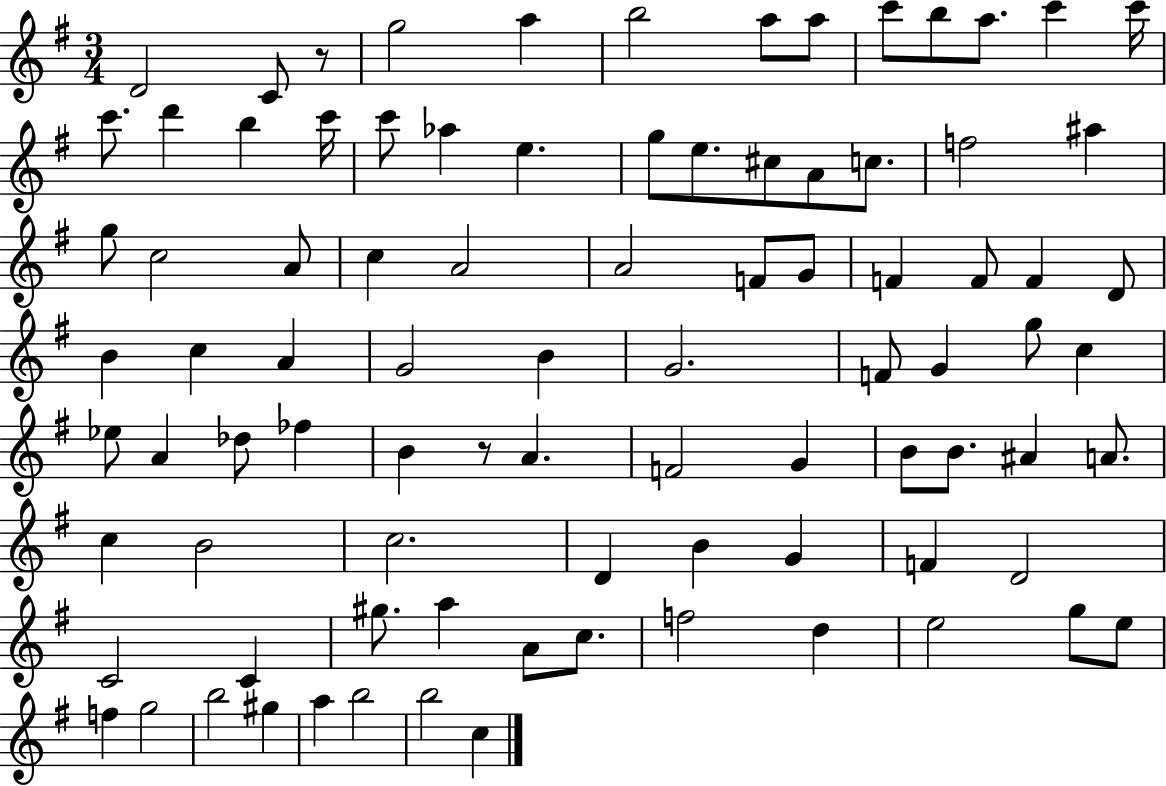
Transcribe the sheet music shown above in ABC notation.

X:1
T:
M:3/4
L:1/8
K:G
D4 C z | g4 a2 | b4 a a | c' b a3/2 c'2 c'/2 |
c'3/2 d'2 b2 c'/2 | c' _a2 e3 | g e3/2 ^c A =c3/2 | =f4 ^a2 |
g c4 A | c2 A4 | A4 =F G | =F2 =F =F2 D |
B2 c2 A2 | G4 B2 | G6 | =F G2 g c2 |
_e A2 _d _f2 | B2 z A3 | =F4 G2 | B B3/2 ^A2 =A3/2 |
c2 B4 | c6 | D2 B2 G2 | =F2 D4 |
C4 C2 | ^g3/2 a2 A c3/2 | =f4 d2 | e4 g e |
=f2 g4 | b4 ^g2 | a2 b4 | b4 c2 |]